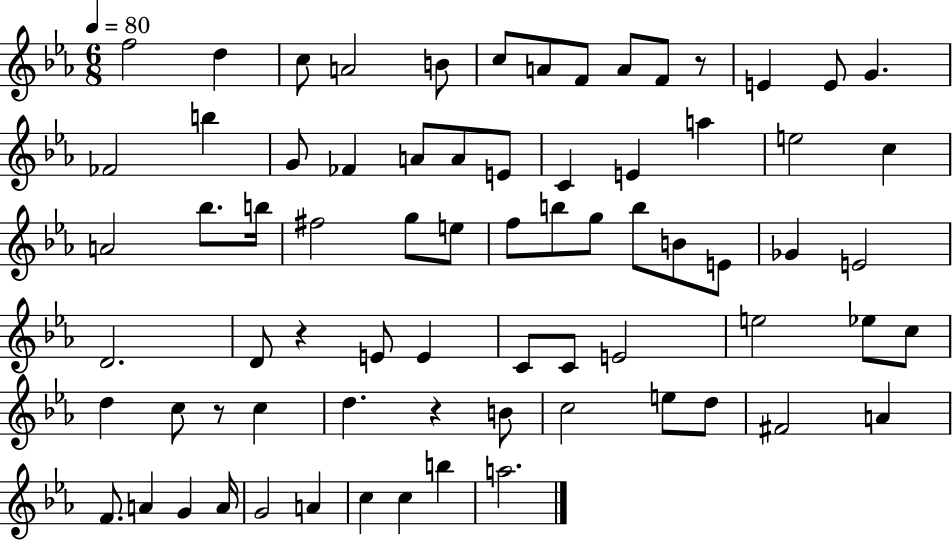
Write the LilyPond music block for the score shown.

{
  \clef treble
  \numericTimeSignature
  \time 6/8
  \key ees \major
  \tempo 4 = 80
  f''2 d''4 | c''8 a'2 b'8 | c''8 a'8 f'8 a'8 f'8 r8 | e'4 e'8 g'4. | \break fes'2 b''4 | g'8 fes'4 a'8 a'8 e'8 | c'4 e'4 a''4 | e''2 c''4 | \break a'2 bes''8. b''16 | fis''2 g''8 e''8 | f''8 b''8 g''8 b''8 b'8 e'8 | ges'4 e'2 | \break d'2. | d'8 r4 e'8 e'4 | c'8 c'8 e'2 | e''2 ees''8 c''8 | \break d''4 c''8 r8 c''4 | d''4. r4 b'8 | c''2 e''8 d''8 | fis'2 a'4 | \break f'8. a'4 g'4 a'16 | g'2 a'4 | c''4 c''4 b''4 | a''2. | \break \bar "|."
}